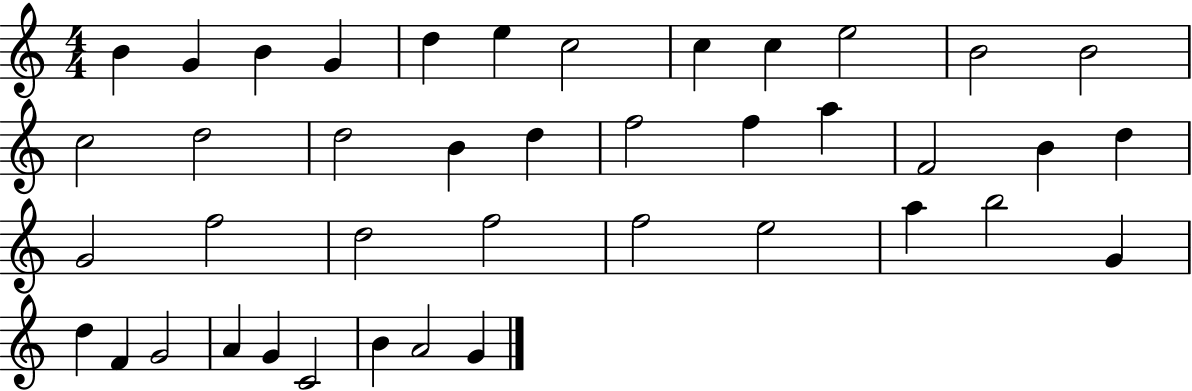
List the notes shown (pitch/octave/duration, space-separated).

B4/q G4/q B4/q G4/q D5/q E5/q C5/h C5/q C5/q E5/h B4/h B4/h C5/h D5/h D5/h B4/q D5/q F5/h F5/q A5/q F4/h B4/q D5/q G4/h F5/h D5/h F5/h F5/h E5/h A5/q B5/h G4/q D5/q F4/q G4/h A4/q G4/q C4/h B4/q A4/h G4/q